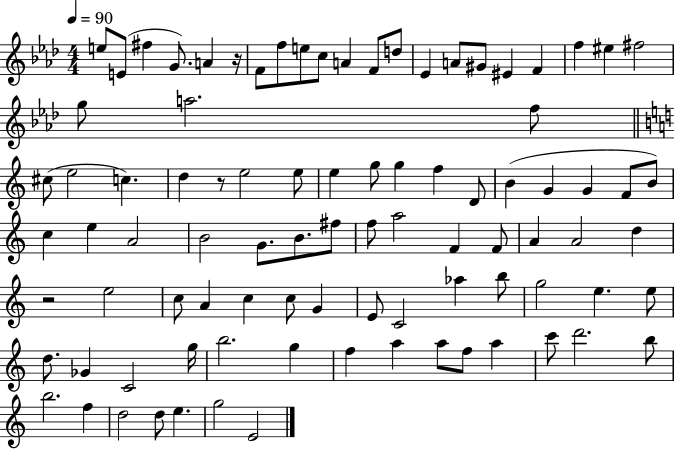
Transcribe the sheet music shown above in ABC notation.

X:1
T:
M:4/4
L:1/8
Q:1/4=90
K:Ab
=e (=E ^f2 G3/2) =A2 z/2 | F f =e c =A2 F =d | E2 =A ^G ^E2 F2 | f2 ^e2 ^f4 |
g =a6 f ||
K:Am
(^c e4 =c3) | d2 z e4 e | e2 g g2 f2 D | (B2 G2 G2 F B) |
c2 e2 A4 | B4 G3/2 B3/2 ^f | f a4 F2 F | A2 A4 d2 |
z4 e4 | c A2 c2 c G2 | E C4 _a2 b | g4 e3 e |
d3/2 _G2 C4 =g/2 | b6 g2 | f2 a2 a f a2 | c' d'6 b |
b6 f2 | d4 d e3 | g4 E4 |]